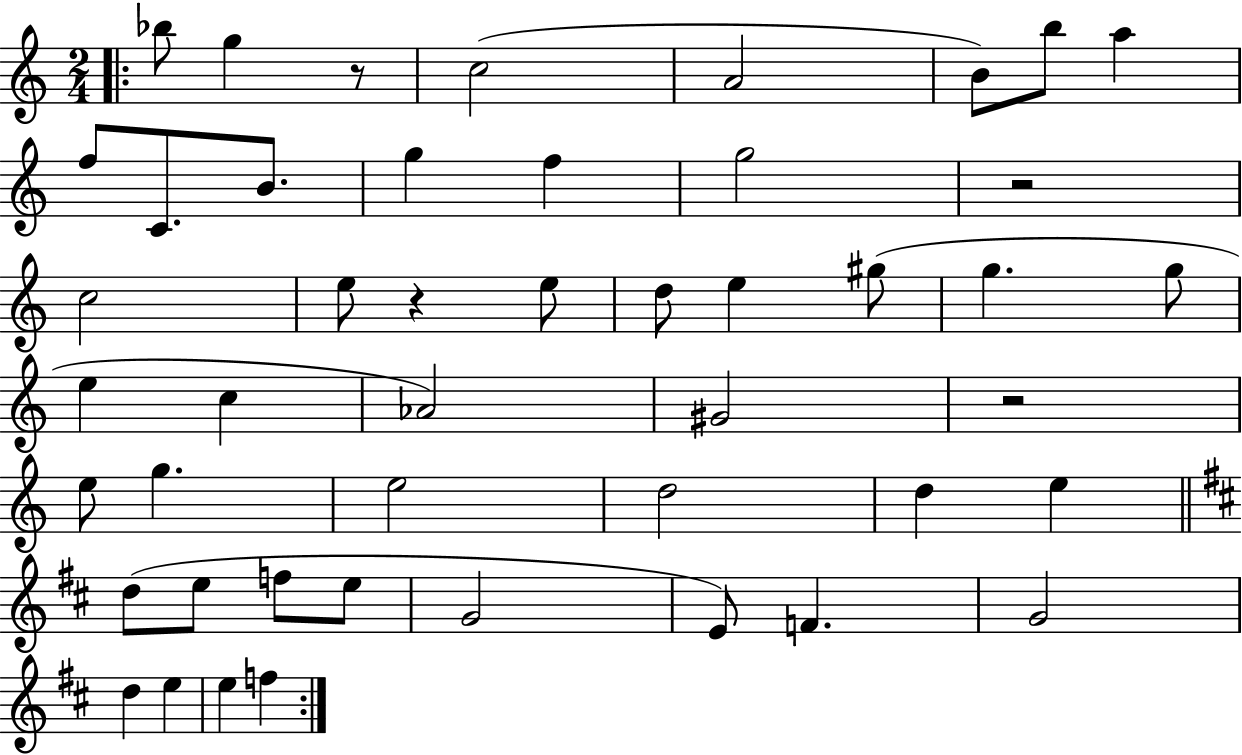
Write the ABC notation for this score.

X:1
T:
M:2/4
L:1/8
K:C
|: _b g2 z | (c4 | A4 | B) b a2 |
f C3/2 B3/2 | g2 f2 | g4 | z4 |
c4 | e z2 e | d e2 (^g | g3 g |
e2 c2 | _A4) | ^G4 | z4 |
e g3 | e4 | d4 | d2 e2 ||
K:Bm
(d e =f e | G4 | E) =F3 | G4 |
d2 e2 | e2 =f2 :|